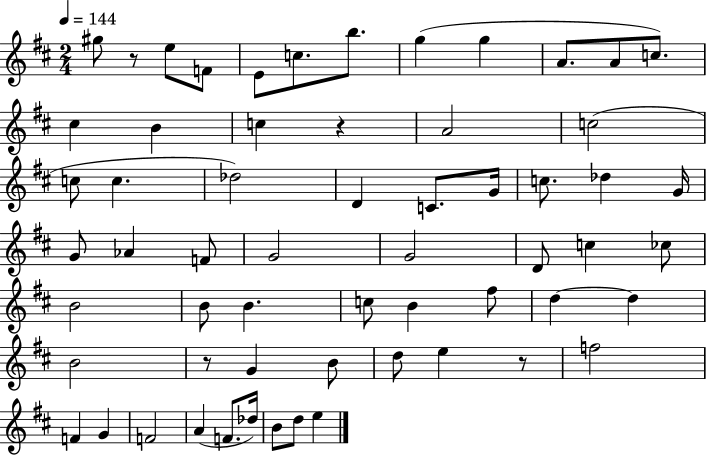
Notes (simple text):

G#5/e R/e E5/e F4/e E4/e C5/e. B5/e. G5/q G5/q A4/e. A4/e C5/e. C#5/q B4/q C5/q R/q A4/h C5/h C5/e C5/q. Db5/h D4/q C4/e. G4/s C5/e. Db5/q G4/s G4/e Ab4/q F4/e G4/h G4/h D4/e C5/q Cb5/e B4/h B4/e B4/q. C5/e B4/q F#5/e D5/q D5/q B4/h R/e G4/q B4/e D5/e E5/q R/e F5/h F4/q G4/q F4/h A4/q F4/e. Db5/s B4/e D5/e E5/q